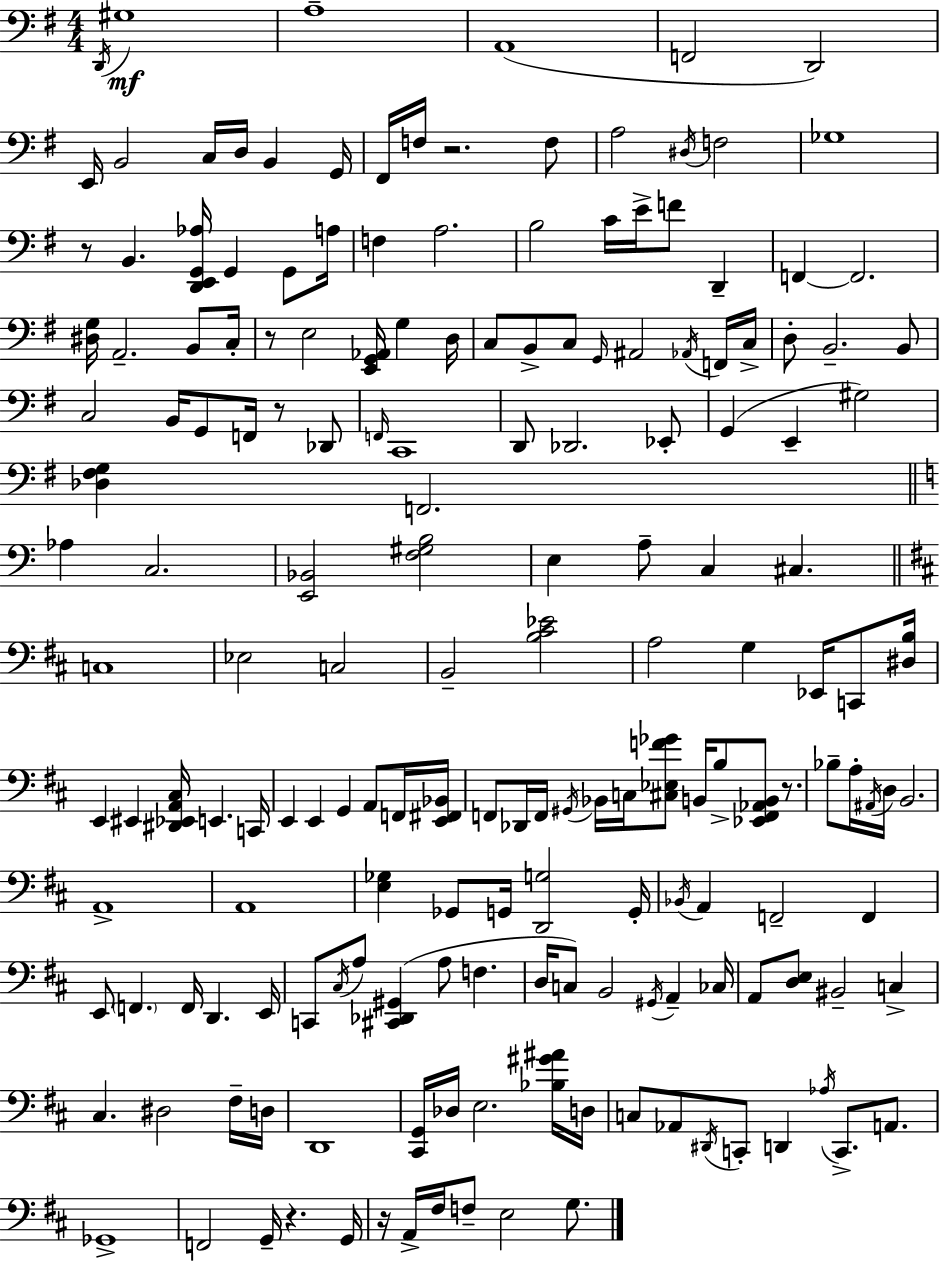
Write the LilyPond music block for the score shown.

{
  \clef bass
  \numericTimeSignature
  \time 4/4
  \key e \minor
  \acciaccatura { d,16 }\mf gis1 | a1-- | a,1( | f,2 d,2) | \break e,16 b,2 c16 d16 b,4 g,16 | fis,16 f16 r2. f8 | a2 \acciaccatura { dis16 } f2 | ges1 | \break r8 b,4. <d, e, g, aes>16 g,4 g,8 a16 | f4 a2. | b2 c'16 e'16-> f'8 d,4-- | f,4~ f,2. | \break <dis g>16 a,2.-- b,8 c16-. | r8 e2 <e, g, aes,>16 g4 d16 | c8 b,8-> c8 \grace { g,16 } ais,2 \acciaccatura { aes,16 } f,16 c16-> | d8-. b,2.-- b,8 | \break c2 b,16 g,8 f,16 r8 des,8 | \grace { f,16 } c,1 | d,8 des,2. ees,8-. | g,4( e,4-- gis2) | \break <des fis g>4 f,2. | \bar "||" \break \key a \minor aes4 c2. | <e, bes,>2 <f gis b>2 | e4 a8-- c4 cis4. | \bar "||" \break \key d \major c1 | ees2 c2 | b,2-- <b cis' ees'>2 | a2 g4 ees,16 c,8 <dis b>16 | \break e,4 eis,4 <dis, ees, a, cis>16 e,4. c,16 | e,4 e,4 g,4 a,8 f,16 <e, fis, bes,>16 | f,8 des,16 f,16 \acciaccatura { gis,16 } bes,16 c16 <cis ees f' ges'>8 b,16 b8-> <ees, f, aes, b,>8 r8. | bes8-- a16-. \acciaccatura { ais,16 } d16 b,2. | \break a,1-> | a,1 | <e ges>4 ges,8 g,16 <d, g>2 g,16-. | \acciaccatura { bes,16 } a,4 f,2-- f,4 | \break e,8 \parenthesize f,4. f,16 d,4. e,16 | c,8 \acciaccatura { cis16 } a8 <cis, des, gis,>4( a8 f4. | d16 c8) b,2 \acciaccatura { gis,16 } a,4-- ces16 | a,8 <d e>8 bis,2-- c4-> | \break cis4. dis2 fis16-- d16 | d,1 | <cis, g,>16 des16 e2. <bes gis' ais'>16 d16 | c8 aes,8 \acciaccatura { dis,16 } c,8-. d,4 \acciaccatura { aes16 } c,8.-> a,8. | \break ges,1-> | f,2 g,16-- r4. g,16 | r16 a,16-> fis16 f8-- e2 g8. | \bar "|."
}